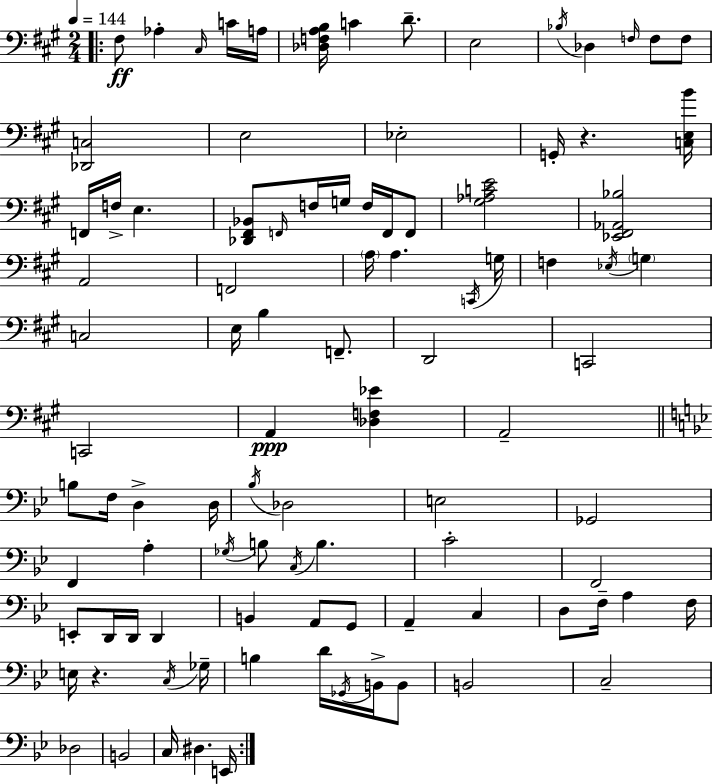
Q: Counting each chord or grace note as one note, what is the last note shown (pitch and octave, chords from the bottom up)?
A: E2